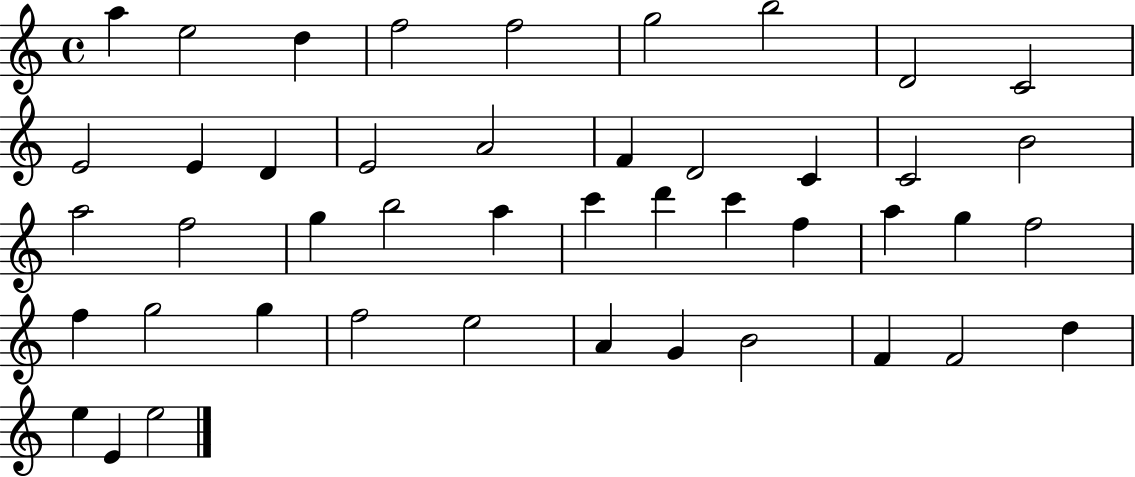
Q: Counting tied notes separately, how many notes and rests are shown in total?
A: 45